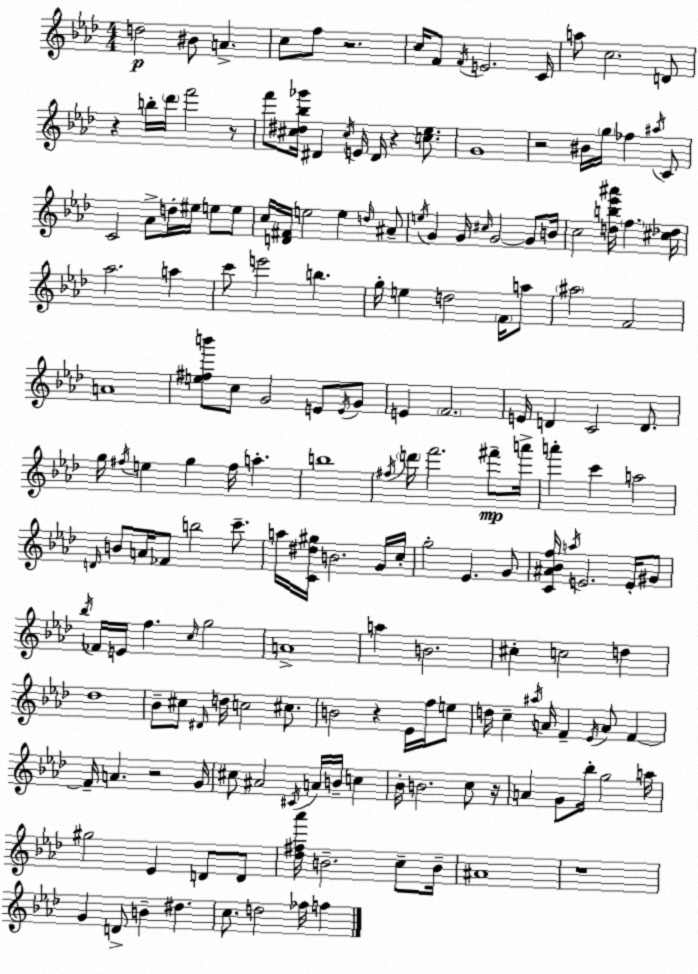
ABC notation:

X:1
T:
M:4/4
L:1/8
K:Ab
!p!=d4 ^B !accent!=A3 | c f z6 | c/2 F {/F/2} =E6 C/2 | =a c6 =D |
z2 .=b/2 d'/2 f'4 z | f' [^c^db_g']/2 ^D2 {/^c/2} =E/2 ^D/2 z2 [=c_e]3/2 | G8 | z4 ^B/2 g/2 _f2 {/^a/2} C |
C4 !accent!A .=d/2 ^e/2 =e =e | c/2 [=D^F]/2 =e4 =e2 {=d/2} !tenuto!^A | {/=e/2} G2 G/2 {^c/2} G4- G =B/2 | c4 [=d=be'^a']/2 f3 [^c_d]/2 |
a6 =a2 | c' =e'4 =b3 | .g/2 =e2 =d4 F/2 =a | ^a4 F4 |
=A8 | [=e^f=b'] c G4 =E {/=E/2} G | =E2 F6 | =E/2 =D2 C4 =D3/2 |
g/2 {/^f/2} =e2 g2 ^f/2 .=a3 | =b8 | {/^f/2} =d'/2 =f'6 !mp!!tenuto!^f' !accent!=a'/2 | .=a'2 c'2 =a4 |
{=D/2} =B =A/2 _F =b4 !tenuto!c'3/2 | =a/2 [C^d^g]/2 =B6 =G/2 .c/2 | .g4 E3 G | [C^ABf]/2 {/=a/2} =E6 .=E/2 ^G |
{/b/2} _F/2 =E/2 =f3 {c/2} g4 | !accent!=A8 | =a2 =B6 | .^c2 =c4 =d2 |
d8 | !tenuto!B ^c {^D/2} =d/2 =c4 ^c3/2 | =B4 z2 E/2 f/2 =e | =d/2 !tenuto!c2 {/^a/2} =A/2 !tenuto!F2 {/E/2} =A F2- |
!tenuto!F/2 =A3 z4 G/2 | ^c ^A4 {/^C/2} =A/2 !tenuto!=B/2 =c2 | .B/2 =B6 c z/2 | =A2 G .b/2 g4 =a/2 |
^g4 E2 =D =D | [d^fa']/2 !tenuto!=B6 !tenuto!c !tenuto!=B/2 | ^A8 | z8 |
G2 !accent!=D !tenuto!=B2 ^d3 | c3/2 =d4 _f/2 =f2 |]